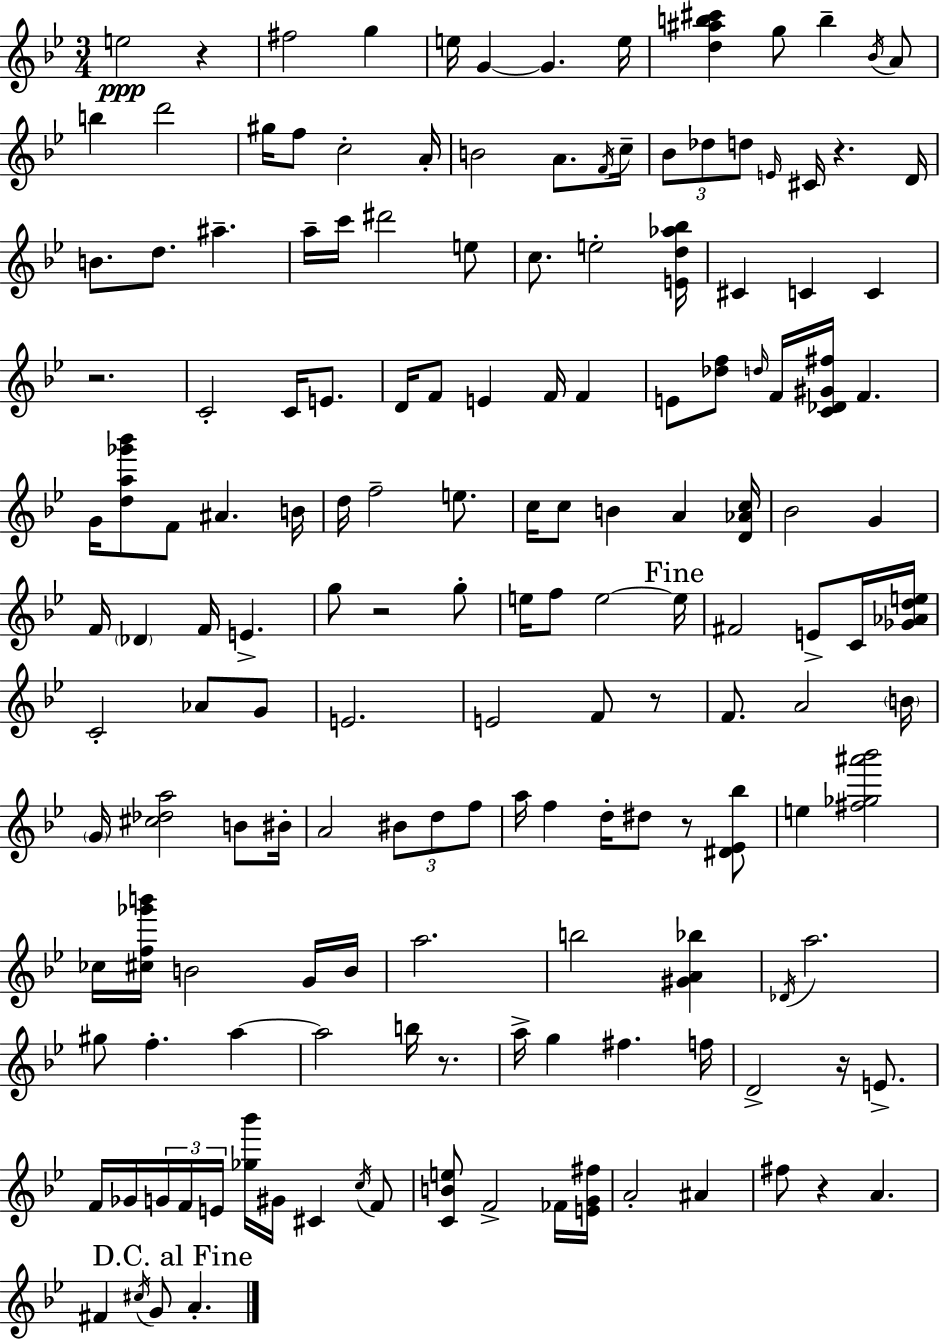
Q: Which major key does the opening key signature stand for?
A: Bb major